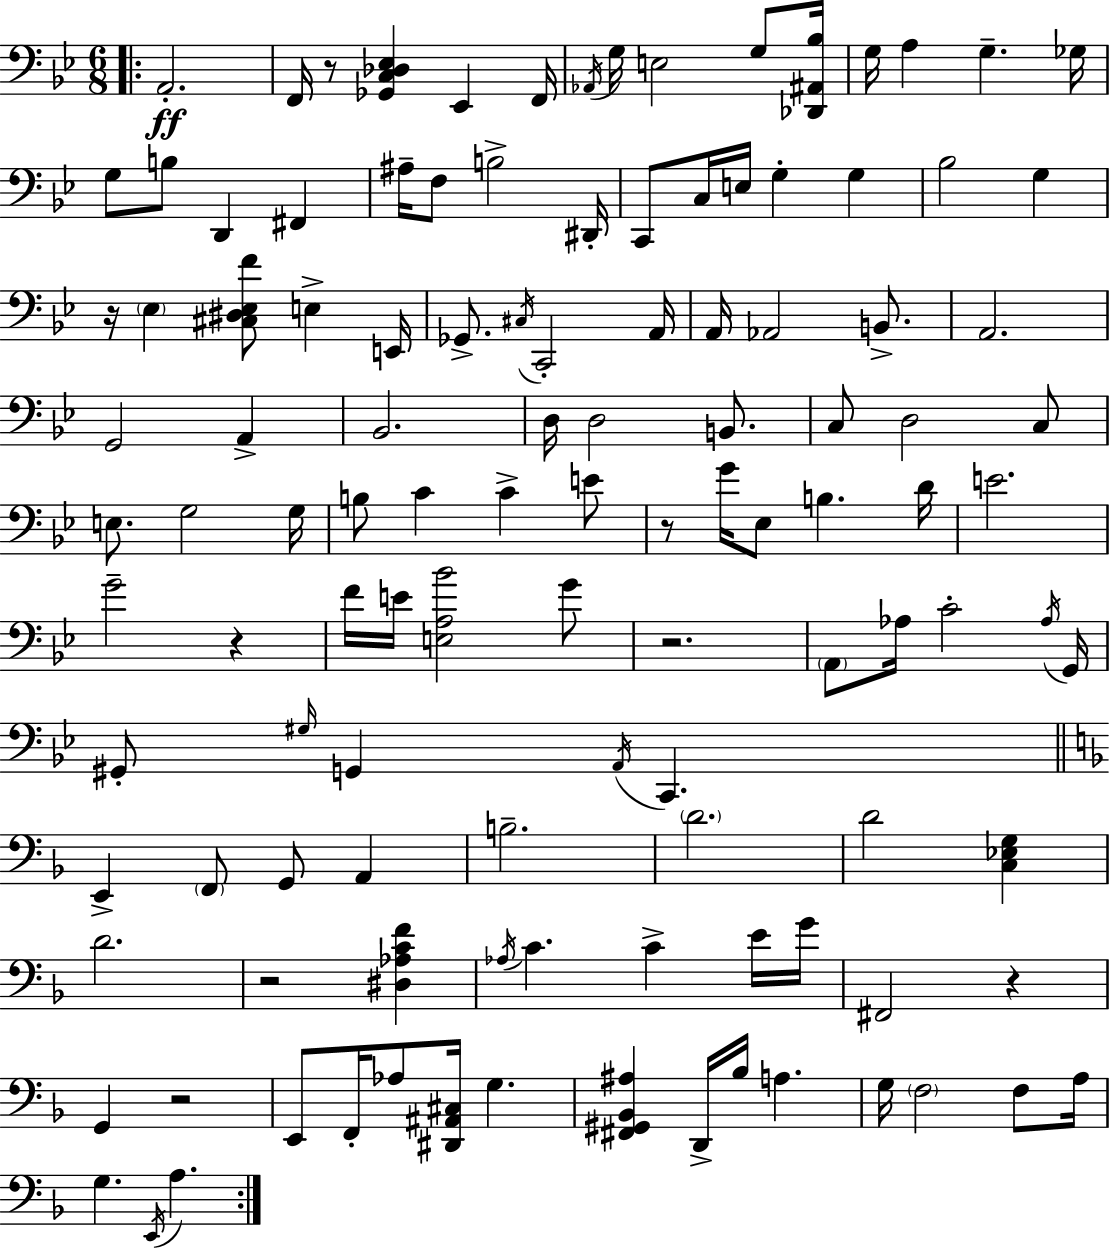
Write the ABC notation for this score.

X:1
T:
M:6/8
L:1/8
K:Gm clef=bass
|: !ff!.A,,6 | F,,/2 z [_G,,C,_D,E,]2 E,,2 F,,/2 | {/_A,,/2} G,/2 =E,4 G, [_D,,^A,,B,]/2 | G,/2 A,2 !tenuto!G,3 _G,/2 |
G, =B, D,,2 ^F,,2 | !tenuto!^A,/2 F, !accent!=B,4 .^D,,/2 | C,, C,/2 =E,/2 .G,2 G,2 | B,4 G,2 |
z/2 E,2 [^C,^D,E,F] !accent!=E,2 =E,,/2 | !accent!_G,,3/2 {/^C,/2} .=C,,4 A,,/2 | A,,/2 _A,,4 !accent!=B,,3/2 | A,,6 |
G,,4 !accent!A,,2 | B,,6 | D,/2 D,4 =B,,3/2 | C, D,4 C, |
=E,3/2 G,4 G,/2 | =B, C2 !accent!C2 =E | z G/2 E, =B,3 D/2 | =E6 |
!tenuto!G4 z2 | F/2 =E/2 [=E,A,B]4 G | z6 | A,, _A,/2 .C4 {/_A,/2} G,,/2 |
.^G,, {^G,/2} =G,,2 {/A,,/2} C,,3 ||
K:F clef=bass
!accent!E,,2 F,, G,, A,,2 | !tenuto!=B,6 | D6 | D4 [C,_E,G,]2 |
D6 | z4 [^D,_A,CF]2 | {/_A,/2} C3 !accent!C2 E/2 G/2 | ^F,,4 z2 |
G,,2 z4 | E,, .F,,/2 _A, [^D,,^A,,^C,]/2 G,3 | [^F,,^G,,B,,^A,]2 !accent!D,,/2 B,/2 =A,3 | G,/2 F,4 F, A,/2 |
G,3 {/E,,/2} A,3 :|